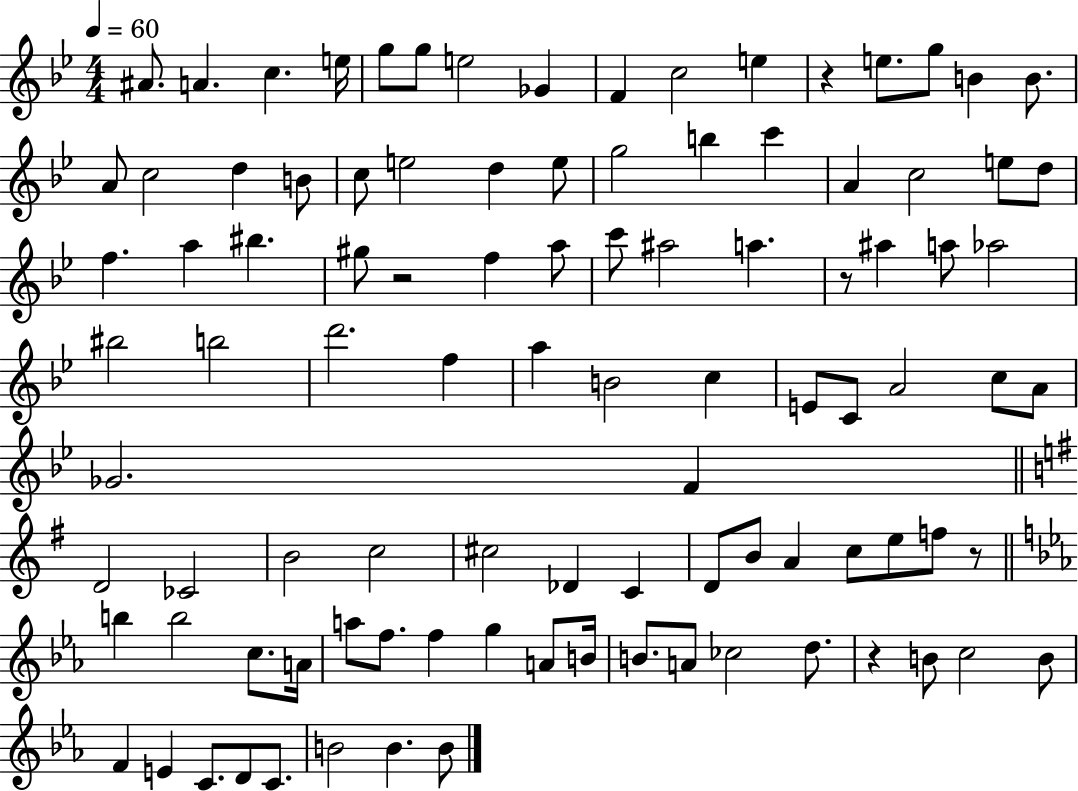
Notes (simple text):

A#4/e. A4/q. C5/q. E5/s G5/e G5/e E5/h Gb4/q F4/q C5/h E5/q R/q E5/e. G5/e B4/q B4/e. A4/e C5/h D5/q B4/e C5/e E5/h D5/q E5/e G5/h B5/q C6/q A4/q C5/h E5/e D5/e F5/q. A5/q B#5/q. G#5/e R/h F5/q A5/e C6/e A#5/h A5/q. R/e A#5/q A5/e Ab5/h B#5/h B5/h D6/h. F5/q A5/q B4/h C5/q E4/e C4/e A4/h C5/e A4/e Gb4/h. F4/q D4/h Cb4/h B4/h C5/h C#5/h Db4/q C4/q D4/e B4/e A4/q C5/e E5/e F5/e R/e B5/q B5/h C5/e. A4/s A5/e F5/e. F5/q G5/q A4/e B4/s B4/e. A4/e Cb5/h D5/e. R/q B4/e C5/h B4/e F4/q E4/q C4/e. D4/e C4/e. B4/h B4/q. B4/e